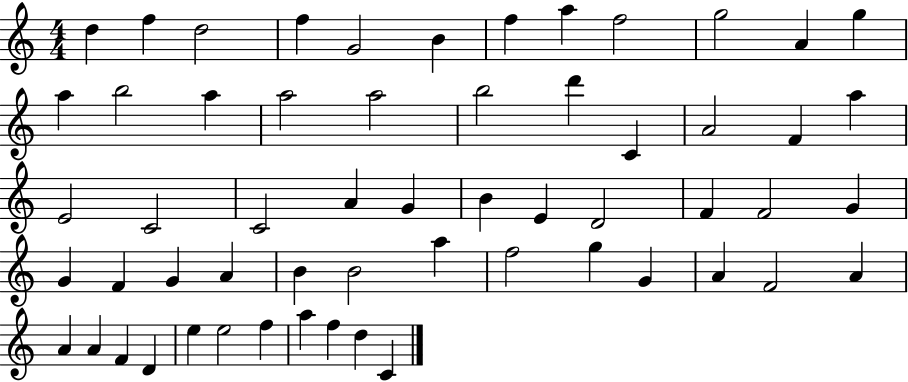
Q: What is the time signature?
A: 4/4